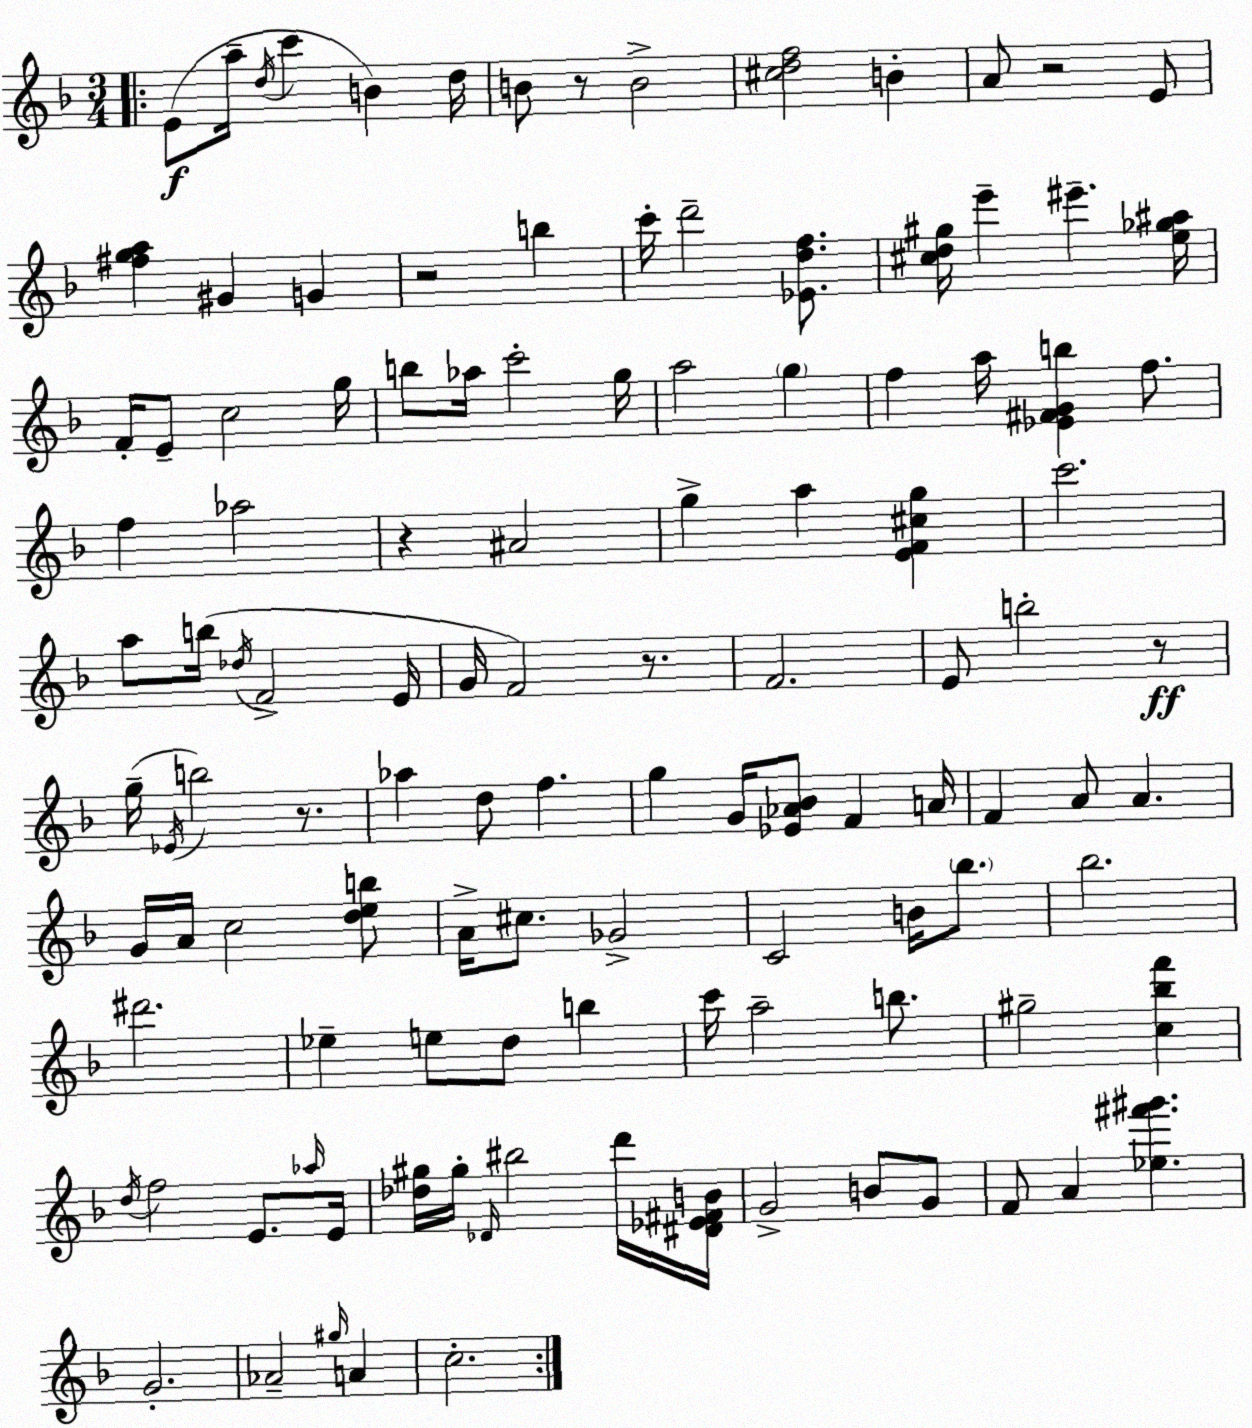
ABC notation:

X:1
T:
M:3/4
L:1/8
K:Dm
|: (!f!E !tenuto!a/2 {/d/2} c'2 =B2) d/2 | =B z !accent!=B4 | [^cdf]4 .=B2 | A z4 E |
[^fga]2 ^G2 =G2 | z4 =b2 | .c'/2 !tenuto!d'4 [_Edf]3/2 | [^cd^g]/2 !tenuto!e'2 !tenuto!^e'3 [=e_g^a]/2 |
.F/2 !tenuto!E c4 g/2 | =b _a/2 .c'4 g/2 | a4 g2 | f2 a/2 [_E^FG=b]2 =f3/2 |
f2 _a4 | z2 ^A4 | !accent!g2 a2 [EF^cg]2 | c'6 |
a (=b/2 {/_d/2} !accent!F4 E/2 | G/2 F4) z3/2 | F6 | E .=b4 !ff!z |
(!tenuto!g/2 {/_E/2} =b4) z3/2 | _a2 d f3 | g2 G/2 [_E_AB] F2 =A/2 | F2 A A3 |
G/2 A/2 c4 [de=b] | !accent!A/2 ^c3/2 !accent!_G4 | C4 =B/2 _b3/2 | b6 |
^d'6 | !tenuto!_e2 =e d =b2 | c'/2 !tenuto!a4 =b3/2 | !tenuto!^g4 [cbf']2 |
{/d/2} f4 E3/2 {_a/2} E/2 | [_d^g]/2 .^g/2 {_D/2} ^b4 =d'/2 [^D_E^F=B]/2 | !accent!G4 =B G | F A2 [_e^f'^g']3 |
.G6 | !tenuto!_A4 {^g/2} =A2 | .c6 :|